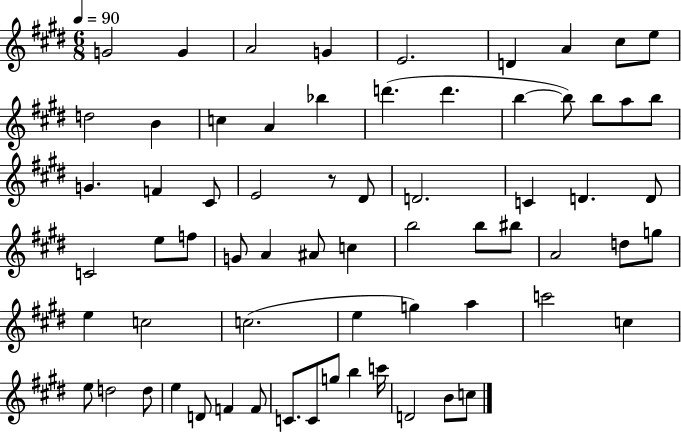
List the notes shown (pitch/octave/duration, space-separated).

G4/h G4/q A4/h G4/q E4/h. D4/q A4/q C#5/e E5/e D5/h B4/q C5/q A4/q Bb5/q D6/q. D6/q. B5/q B5/e B5/e A5/e B5/e G4/q. F4/q C#4/e E4/h R/e D#4/e D4/h. C4/q D4/q. D4/e C4/h E5/e F5/e G4/e A4/q A#4/e C5/q B5/h B5/e B#5/e A4/h D5/e G5/e E5/q C5/h C5/h. E5/q G5/q A5/q C6/h C5/q E5/e D5/h D5/e E5/q D4/e F4/q F4/e C4/e. C4/e G5/e B5/q C6/s D4/h B4/e C5/e